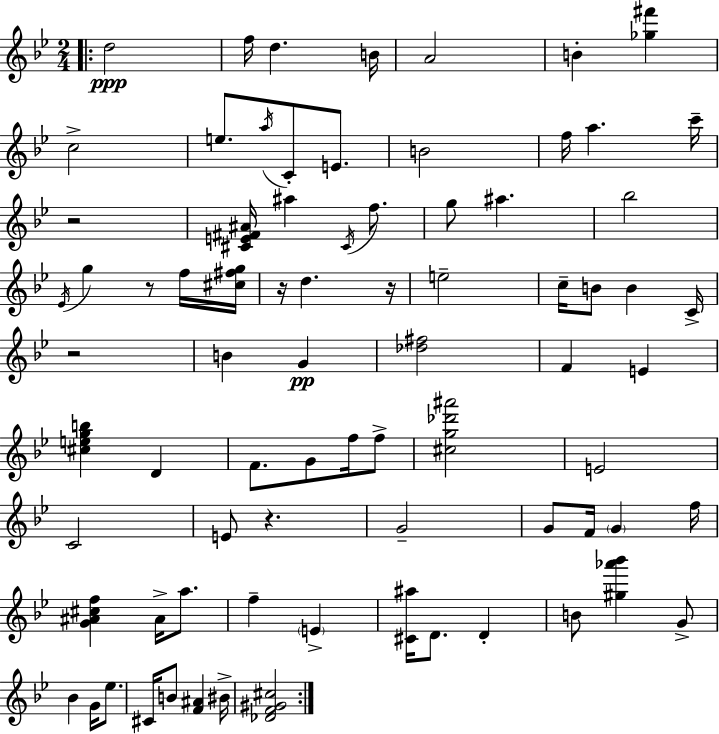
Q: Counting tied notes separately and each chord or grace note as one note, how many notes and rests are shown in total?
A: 78